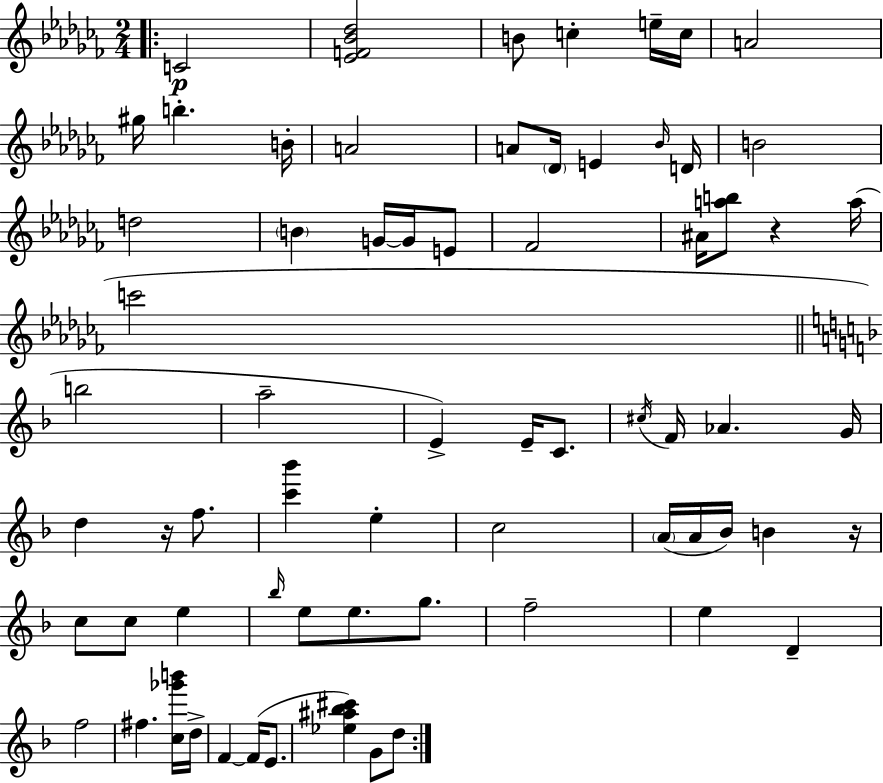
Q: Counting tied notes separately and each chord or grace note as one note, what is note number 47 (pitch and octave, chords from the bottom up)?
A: C5